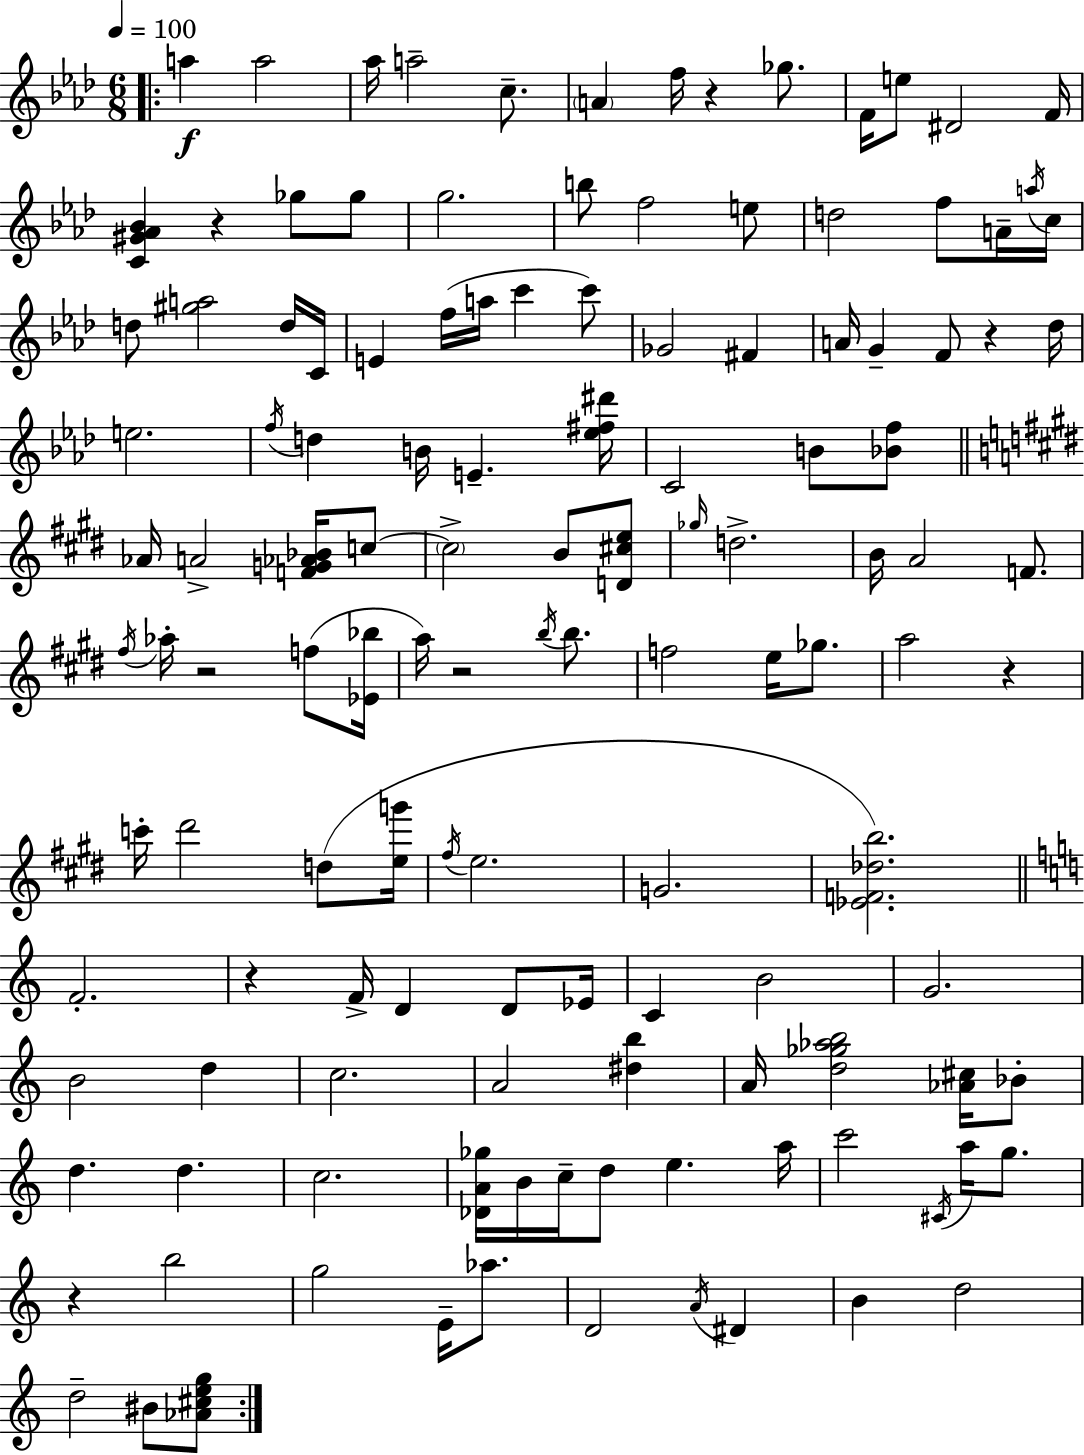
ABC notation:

X:1
T:
M:6/8
L:1/8
Q:1/4=100
K:Ab
|: !f!=a2 =a4 | a/2 !tenuto!=a4 !tenuto!c3/2 | =A2 f/2 z2 _g3/2 | F/2 =e ^D4 F/2 |
[C^GAB]2 z2 _g _g | g6 | =b f4 =e | =d4 f !tenuto!=A/2 {/=a/2} c/2 |
=d [^g=a]4 =d/2 C/2 | =E2 (f/2 =a/2 c'2 c') | _G4 ^F2 | =A/2 !tenuto!G2 F z2 d/2 |
=e6 | {/f/2} =d2 =B/2 !tenuto!=E3 [_e^f^d']/2 | C4 =B [_Bf] ||
K:E
_A/2 !accent!=A4 [=F=G_A_B]/2 =c- | !accent!=c4 B [=D^ce] | {_g/2} !accent!=d6 | B/2 A4 =F3/2 |
{/f/2} ._a/2 z4 (=f [_E_b]/2 | a/2) z4 {/b/2} b3/2 | =f4 e/2 _g3/2 | a4 z2 |
.=c'/2 d'4 (=d [e=g']/2 | {/f/2} e6 | =G6 | [_E=F_db]6) ||
K:Am
.F6 | z2 !accent!F/2 D2 D _E/2 | C2 B4 | G6 |
B4 d2 | c6 | A4 [^db]2 | A/2 [d_g_ab]4 [_A^c]/2 ._B |
d3 d3 | c6 | [_DA_g]/2 B/2 !tenuto!c/2 =d e3 a/2 | c'4 {/^C/2} a/2 g3/2 |
z2 b4 | g4 !tenuto!E/2 _a3/2 | D4 {/A/2} ^D2 | B2 d4 |
!tenuto!d4 ^B [_A^ceg] :|